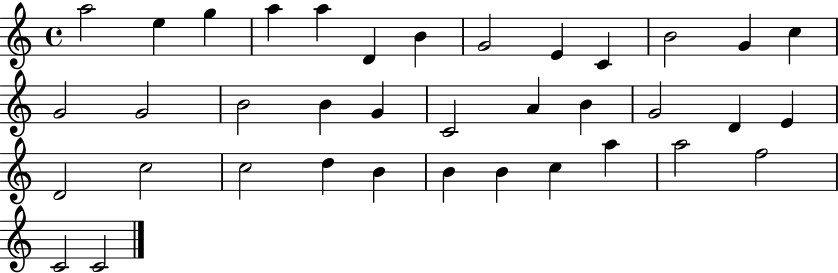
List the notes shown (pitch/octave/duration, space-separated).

A5/h E5/q G5/q A5/q A5/q D4/q B4/q G4/h E4/q C4/q B4/h G4/q C5/q G4/h G4/h B4/h B4/q G4/q C4/h A4/q B4/q G4/h D4/q E4/q D4/h C5/h C5/h D5/q B4/q B4/q B4/q C5/q A5/q A5/h F5/h C4/h C4/h